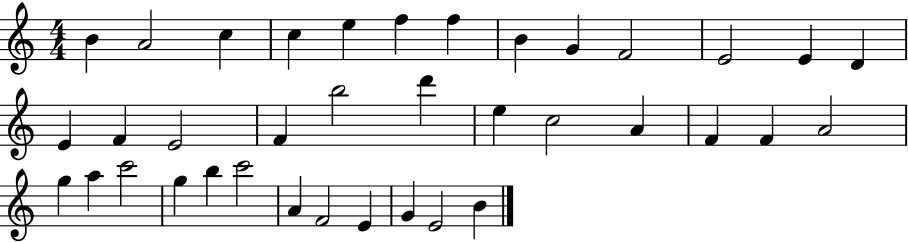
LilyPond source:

{
  \clef treble
  \numericTimeSignature
  \time 4/4
  \key c \major
  b'4 a'2 c''4 | c''4 e''4 f''4 f''4 | b'4 g'4 f'2 | e'2 e'4 d'4 | \break e'4 f'4 e'2 | f'4 b''2 d'''4 | e''4 c''2 a'4 | f'4 f'4 a'2 | \break g''4 a''4 c'''2 | g''4 b''4 c'''2 | a'4 f'2 e'4 | g'4 e'2 b'4 | \break \bar "|."
}